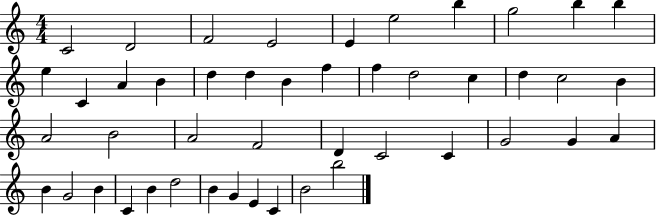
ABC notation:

X:1
T:
M:4/4
L:1/8
K:C
C4 D4 | F4 E4 | E2 e4 b2 | g4 b2 b2 |
e2 C2 A2 B2 | d2 d2 B2 f2 | f2 d4 c2 | d2 c4 B2 |
A4 B4 | A4 F4 | D2 C4 C2 | G4 G2 A2 |
B2 G4 B2 | C2 B2 d4 | B2 G2 E2 C2 | B4 b4 |]